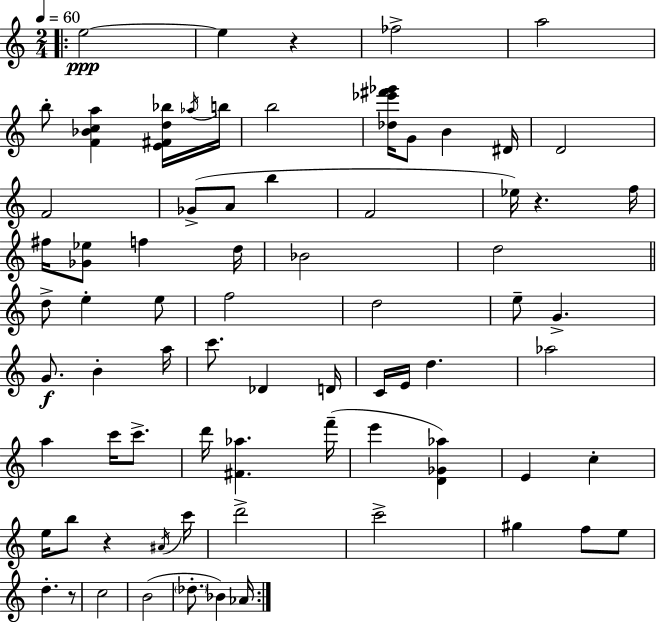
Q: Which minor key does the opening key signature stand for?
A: A minor